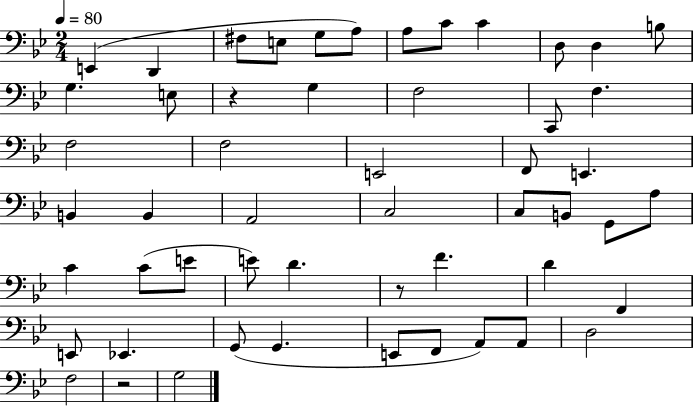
{
  \clef bass
  \numericTimeSignature
  \time 2/4
  \key bes \major
  \tempo 4 = 80
  e,4( d,4 | fis8 e8 g8 a8) | a8 c'8 c'4 | d8 d4 b8 | \break g4. e8 | r4 g4 | f2 | c,8 f4. | \break f2 | f2 | e,2 | f,8 e,4. | \break b,4 b,4 | a,2 | c2 | c8 b,8 g,8 a8 | \break c'4 c'8( e'8 | e'8) d'4. | r8 f'4. | d'4 f,4 | \break e,8 ees,4. | g,8( g,4. | e,8 f,8 a,8) a,8 | d2 | \break f2 | r2 | g2 | \bar "|."
}